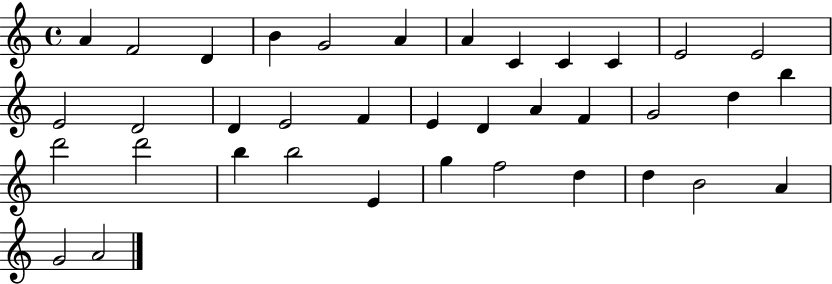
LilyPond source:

{
  \clef treble
  \time 4/4
  \defaultTimeSignature
  \key c \major
  a'4 f'2 d'4 | b'4 g'2 a'4 | a'4 c'4 c'4 c'4 | e'2 e'2 | \break e'2 d'2 | d'4 e'2 f'4 | e'4 d'4 a'4 f'4 | g'2 d''4 b''4 | \break d'''2 d'''2 | b''4 b''2 e'4 | g''4 f''2 d''4 | d''4 b'2 a'4 | \break g'2 a'2 | \bar "|."
}